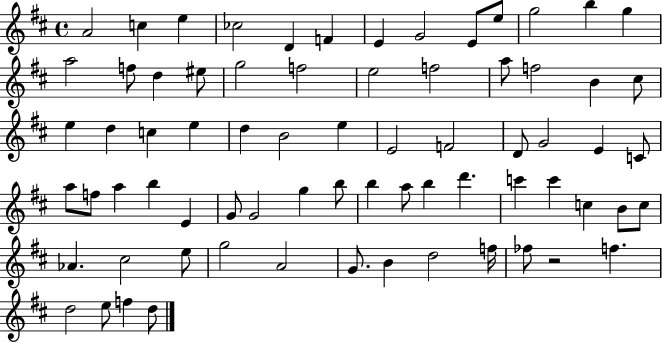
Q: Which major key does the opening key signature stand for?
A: D major